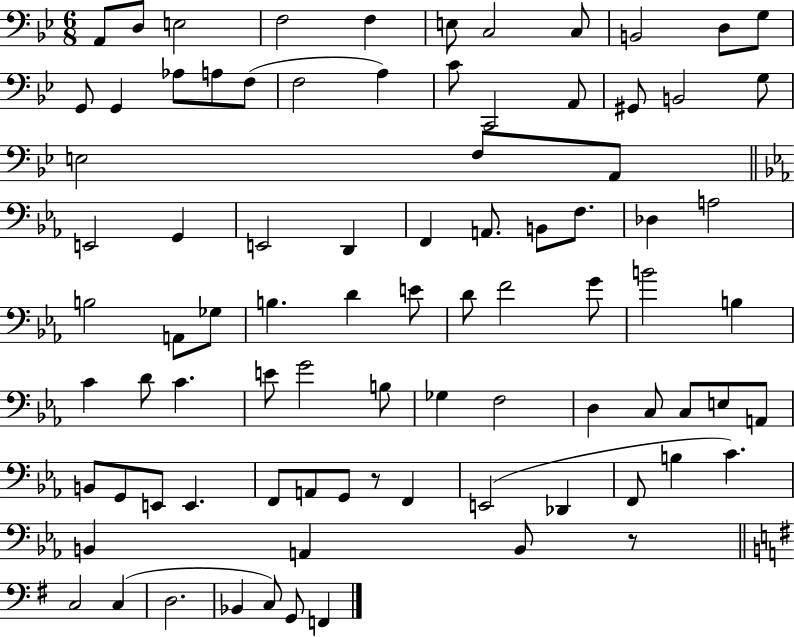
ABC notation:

X:1
T:
M:6/8
L:1/8
K:Bb clef=bass
A,, D, =E,4 | F,4 F,2 | =E, C,4 C, | =B,,4 D, G, |
G,, G,,2 _A, =A, (F, | F,4 A,2) | C C,,4 A,, | ^G,, =B,,4 =G, |
=E,4 F, A,, ||
K:Cm clef=bass
=E,,4 G,,2 | =E,,4 D,,2 | F,,2 =A,,3/2 =B,, F,3/2 | _D,2 =A,4 |
=B,4 =A,, _G, | =B,3 D2 =E | D F4 G | =B4 =B,2 |
C2 D C3 | =E G4 =B, | _G,2 F,4 | D,2 C, C, =E, =A,, |
=B,, G,, =E,, =E,,3 | F,, =A,, G,, z F,,2 | (=E,,4 _D,,2 | F,, =B,2 C3) |
=B,,2 =A,,2 =B,, z ||
K:G clef=bass
C,4 (C,2 | D,6 | _B,,2 C,) G,, =F,,2 |]